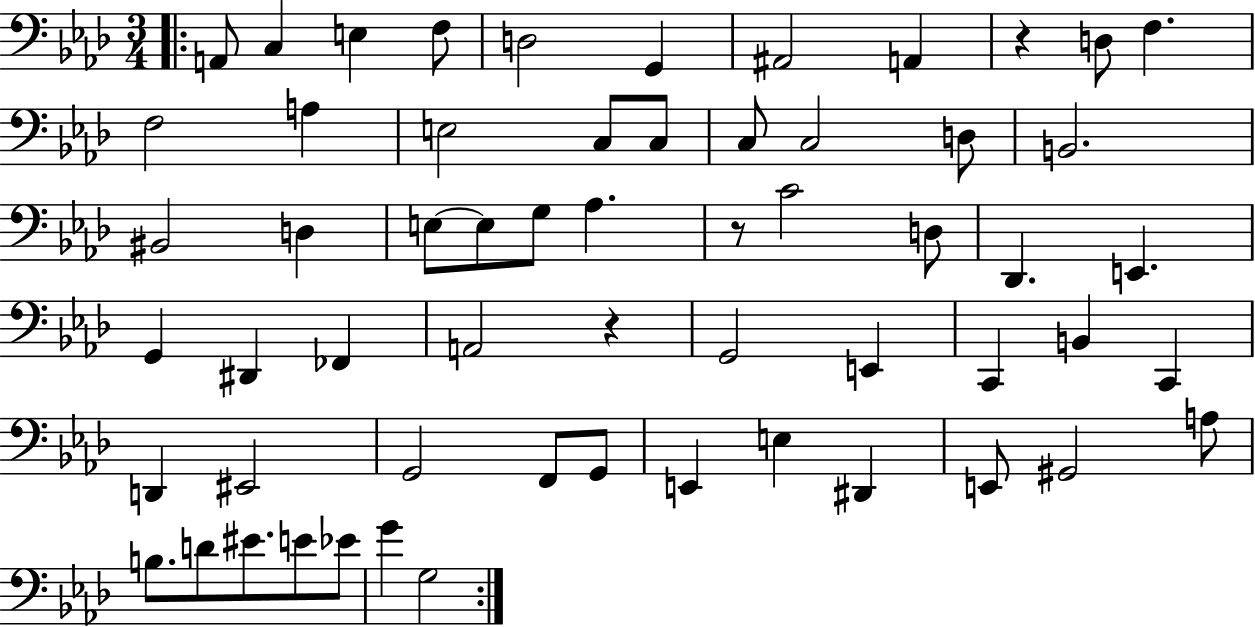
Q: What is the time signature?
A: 3/4